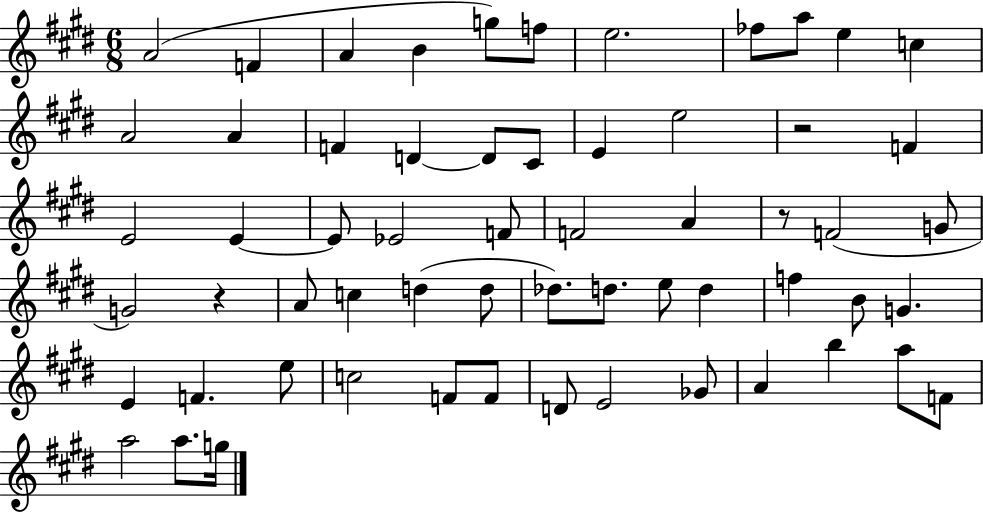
X:1
T:
M:6/8
L:1/8
K:E
(A4 =F2 | A2 B2 =g) =f | e6 | _f a e2 =c2 |
A4 A2 | =F2 =D2- =D C | E2 e4 | z4 =F2 |
E4 E2- | E _E4 =F | =F4 A2 | z (=F4 =G |
=G4) z2 | A =c2 (=d2 =d | _d3/2) =d3/2 e =d2 | =f2 B =G3 |
E2 =F3 e | =c4 =F =F | =D E4 _G | A2 b2 a =F |
a4 a3/2 =g/2 |]